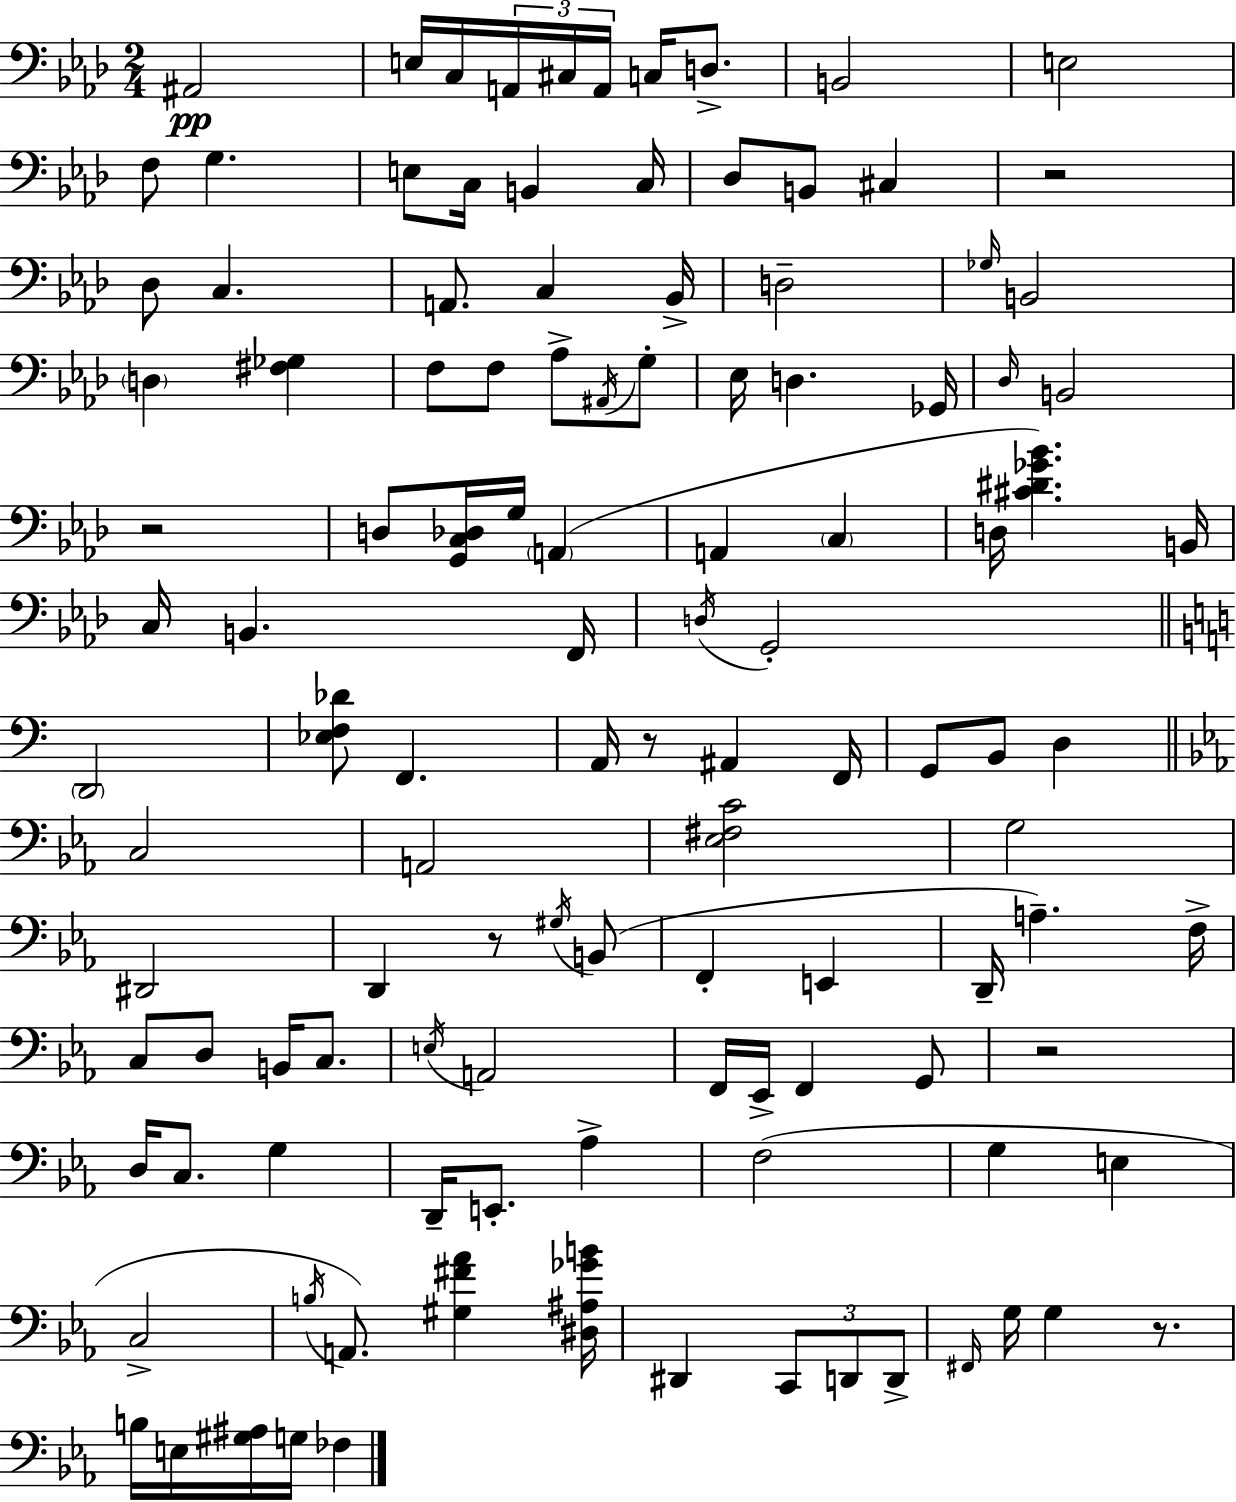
A#2/h E3/s C3/s 3(A2/s C#3/s A2/s) C3/s D3/e. B2/h E3/h F3/e G3/q. E3/e C3/s B2/q C3/s Db3/e B2/e C#3/q R/h Db3/e C3/q. A2/e. C3/q Bb2/s D3/h {Gb3/s} B2/h D3/q [F#3,Gb3]/q F3/e F3/e Ab3/e {A#2/s} G3/e Eb3/s D3/q. Gb2/s {Db3/s} B2/h R/h D3/e [G2,C3,Db3]/s G3/s A2/q A2/q C3/q D3/s [C#4,D#4,Gb4,Bb4]/q. B2/s C3/s B2/q. F2/s {D3/s} G2/h D2/h [Eb3,F3,Db4]/e F2/q. A2/s R/e A#2/q F2/s G2/e B2/e D3/q C3/h A2/h [Eb3,F#3,C4]/h G3/h D#2/h D2/q R/e {G#3/s} B2/e F2/q E2/q D2/s A3/q. F3/s C3/e D3/e B2/s C3/e. {E3/s} A2/h F2/s Eb2/s F2/q G2/e R/h D3/s C3/e. G3/q D2/s E2/e. Ab3/q F3/h G3/q E3/q C3/h {B3/s} A2/e. [G#3,F#4,Ab4]/q [D#3,A#3,Gb4,B4]/s D#2/q 3(C2/e D2/e D2/e) {F#2/s} G3/s G3/q R/e. B3/s E3/s [G#3,A#3]/s G3/s Fb3/q